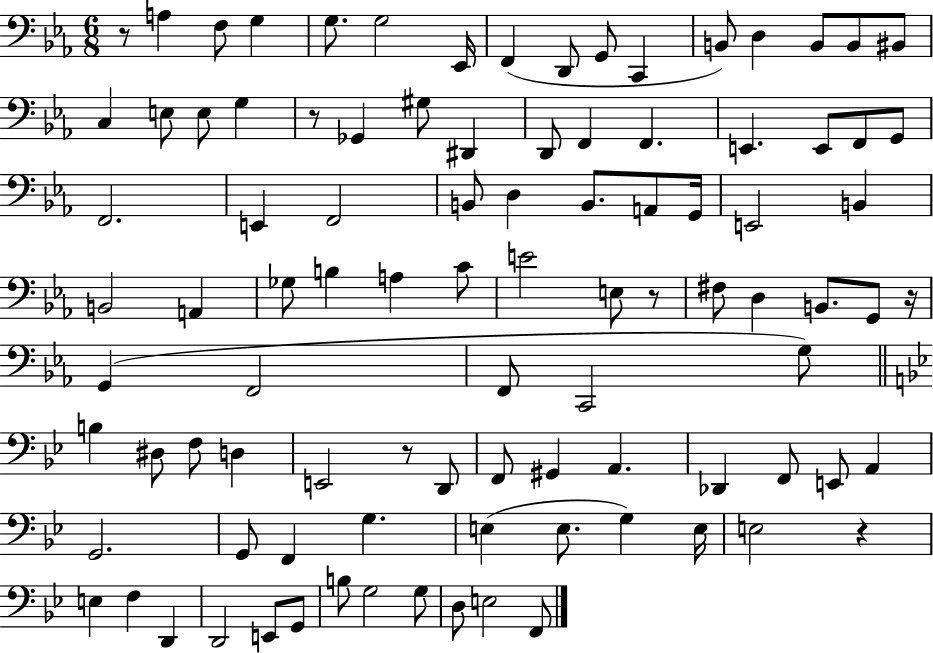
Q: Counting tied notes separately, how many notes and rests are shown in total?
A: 96